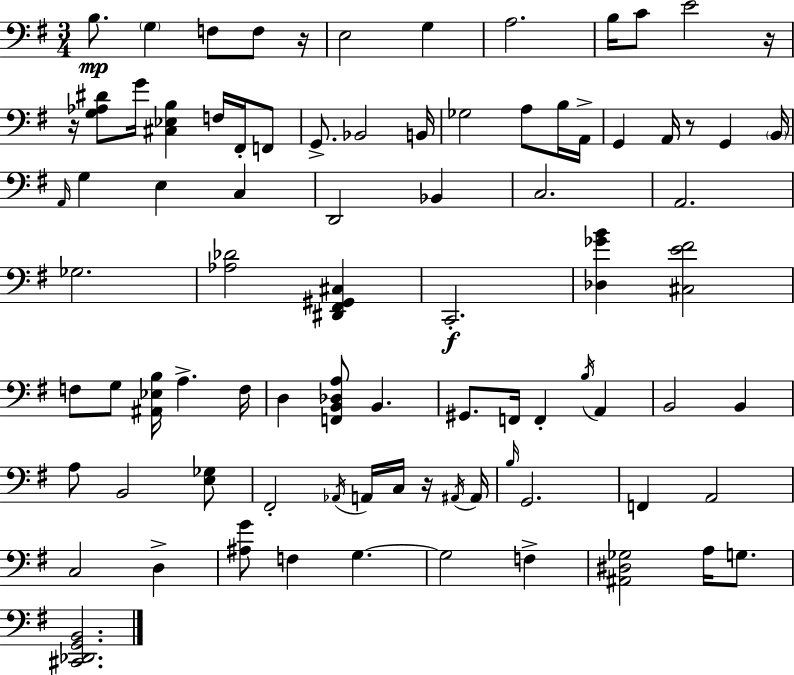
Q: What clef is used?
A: bass